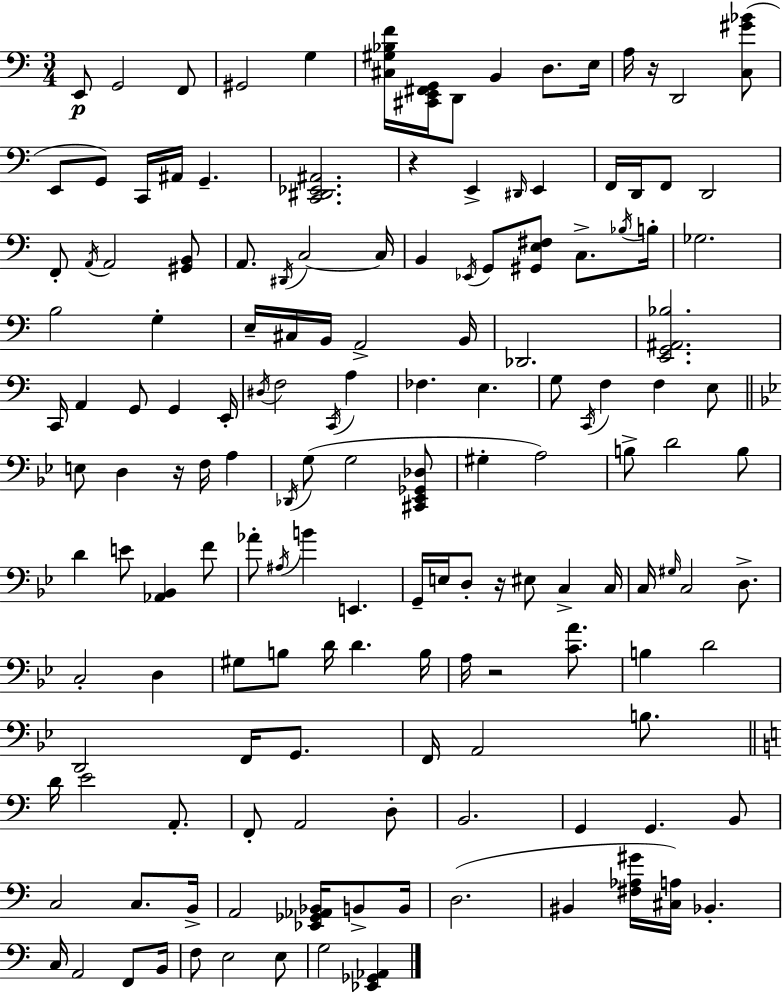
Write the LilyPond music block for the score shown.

{
  \clef bass
  \numericTimeSignature
  \time 3/4
  \key c \major
  e,8\p g,2 f,8 | gis,2 g4 | <cis gis bes f'>16 <cis, e, fis, g,>16 d,8 b,4 d8. e16 | a16 r16 d,2 <c gis' bes'>8( | \break e,8 g,8) c,16 ais,16 g,4.-- | <c, dis, ees, ais,>2. | r4 e,4-> \grace { dis,16 } e,4 | f,16 d,16 f,8 d,2 | \break f,8-. \acciaccatura { a,16 } a,2 <gis, b,>8 | a,8. \acciaccatura { dis,16 } c2~ c16 | b,4 \acciaccatura { ees,16 } g,8 <gis, e fis>8 c8.-> \acciaccatura { bes16 } b16-. | ges2. | \break b2 g4-. | e16-- cis16 b,16 a,2-> b,16 | des,2. | <e, g, ais, bes>2. | \break c,16 a,4 g,8 g,4 e,16-. | \acciaccatura { dis16 } f2 \acciaccatura { c,16 } a4 | fes4. e4. | g8 \acciaccatura { c,16 } f4 f4 e8 | \break \bar "||" \break \key bes \major e8 d4 r16 f16 a4 | \acciaccatura { des,16 }( g8 g2 <cis, ees, ges, des>8 | gis4-. a2) | b8-> d'2 b8 | \break d'4 e'8 <aes, bes,>4 f'8 | aes'8-. \acciaccatura { ais16 } b'4 e,4. | g,16-- e16 d8-. r16 eis8 c4-> c16 | c16 \grace { gis16 } c2 d8.-> | \break c2-. d4 | gis8 b8 d'16 d'4. b16 | a16 r2 <c' a'>8. | b4 d'2 | \break d,2 f,16 g,8. | f,16 a,2 b8. | \bar "||" \break \key a \minor d'16 e'2 a,8.-. | f,8-. a,2 d8-. | b,2. | g,4 g,4. b,8 | \break c2 c8. b,16-> | a,2 <ees, ges, aes, bes,>16 b,8-> b,16 | d2.( | bis,4 <fis aes gis'>16 <cis a>16) bes,4.-. | \break c16 a,2 f,8 b,16 | f8 e2 e8 | g2 <ees, ges, aes,>4 | \bar "|."
}